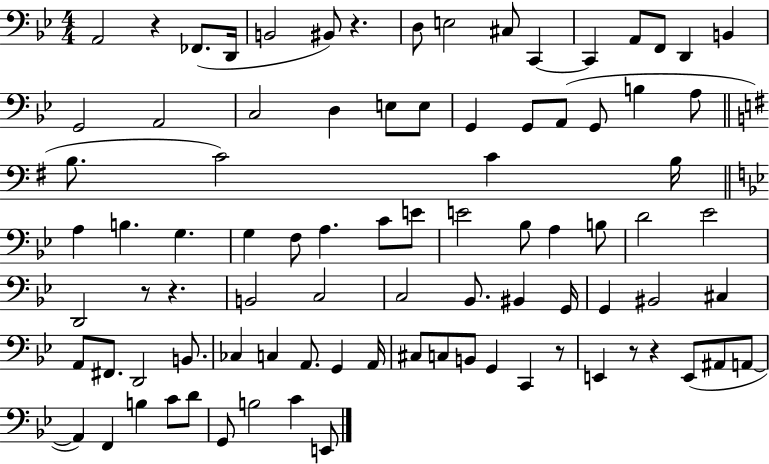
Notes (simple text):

A2/h R/q Fb2/e. D2/s B2/h B#2/e R/q. D3/e E3/h C#3/e C2/q C2/q A2/e F2/e D2/q B2/q G2/h A2/h C3/h D3/q E3/e E3/e G2/q G2/e A2/e G2/e B3/q A3/e B3/e. C4/h C4/q B3/s A3/q B3/q. G3/q. G3/q F3/e A3/q. C4/e E4/e E4/h Bb3/e A3/q B3/e D4/h Eb4/h D2/h R/e R/q. B2/h C3/h C3/h Bb2/e. B#2/q G2/s G2/q B#2/h C#3/q A2/e F#2/e. D2/h B2/e. Cb3/q C3/q A2/e. G2/q A2/s C#3/e C3/e B2/e G2/q C2/q R/e E2/q R/e R/q E2/e A#2/e A2/e A2/q F2/q B3/q C4/e D4/e G2/e B3/h C4/q E2/e